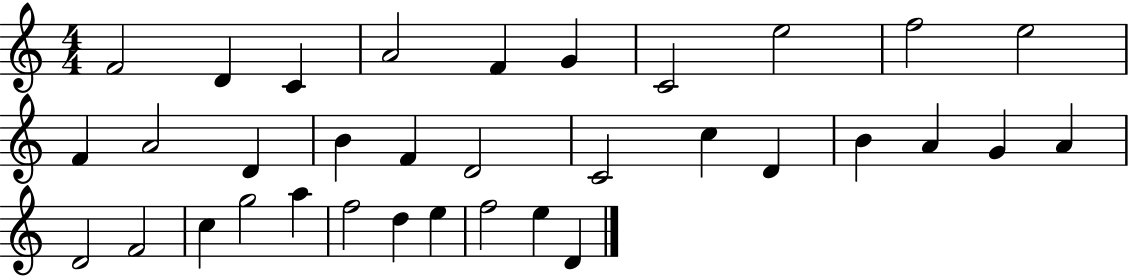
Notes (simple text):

F4/h D4/q C4/q A4/h F4/q G4/q C4/h E5/h F5/h E5/h F4/q A4/h D4/q B4/q F4/q D4/h C4/h C5/q D4/q B4/q A4/q G4/q A4/q D4/h F4/h C5/q G5/h A5/q F5/h D5/q E5/q F5/h E5/q D4/q